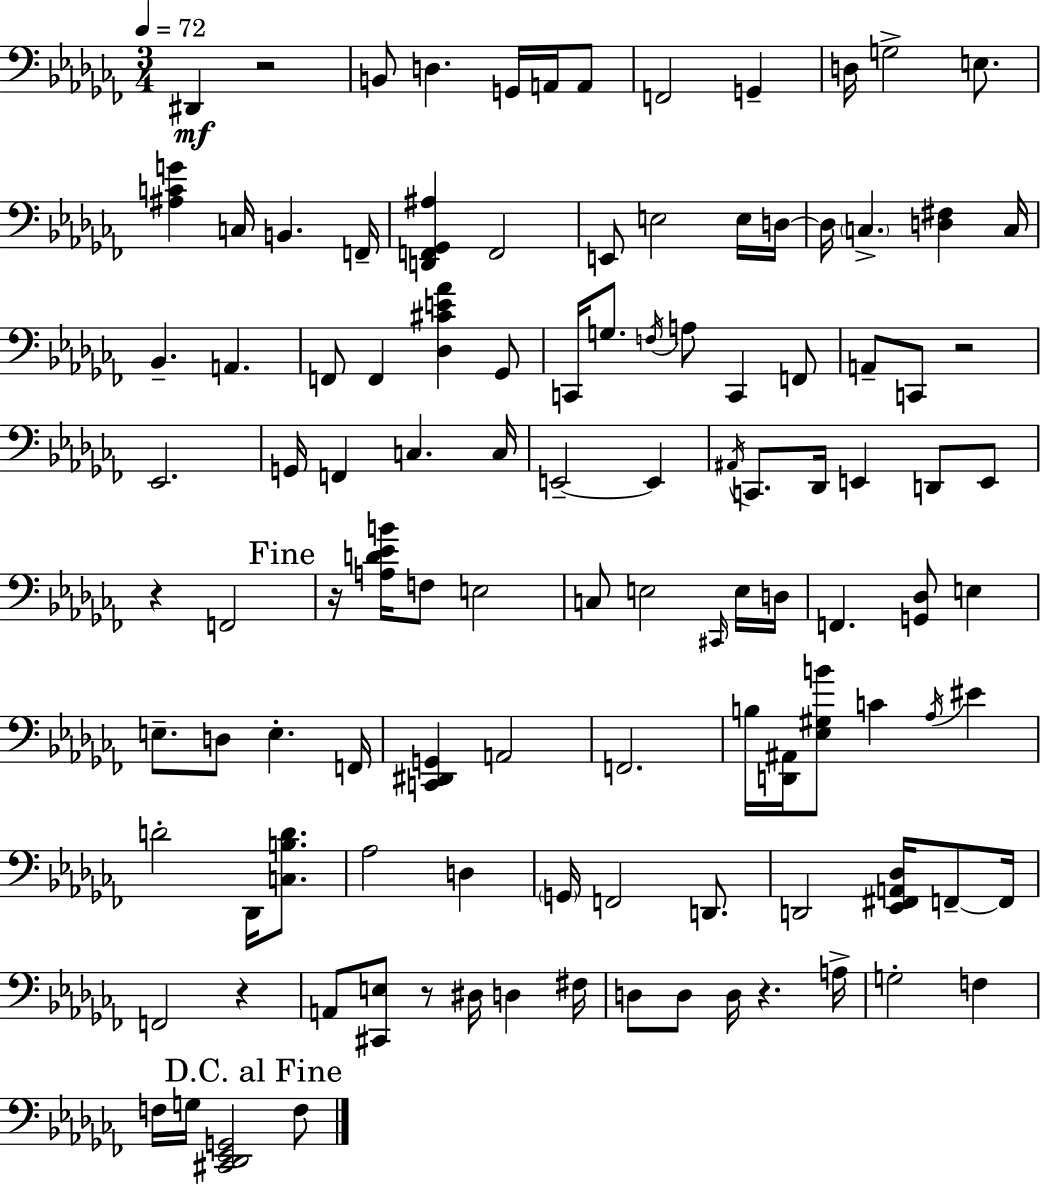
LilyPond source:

{
  \clef bass
  \numericTimeSignature
  \time 3/4
  \key aes \minor
  \tempo 4 = 72
  dis,4\mf r2 | b,8 d4. g,16 a,16 a,8 | f,2 g,4-- | d16 g2-> e8. | \break <ais c' g'>4 c16 b,4. f,16-- | <d, f, ges, ais>4 f,2 | e,8 e2 e16 d16~ | d16 \parenthesize c4.-> <d fis>4 c16 | \break bes,4.-- a,4. | f,8 f,4 <des cis' e' aes'>4 ges,8 | c,16 g8. \acciaccatura { f16 } a8 c,4 f,8 | a,8-- c,8 r2 | \break ees,2. | g,16 f,4 c4. c16 | e,2--~ e,4 | \acciaccatura { ais,16 } c,8. des,16 e,4 d,8 e,8 | \break r4 f,2 | \once \override Score.RehearsalMark.break-visibility = #begin-of-line-invisible \once \override Score.RehearsalMark.self-alignment-X = #RIGHT \mark "Fine" r16 <a d' ees' b'>16 f8 e2 | c8 e2 \grace { cis,16 } e16 d16 | f,4. <g, des>8 e4 | \break e8.-- d8 e4.-. f,16 | <c, dis, g,>4 a,2 | f,2. | b16 <d, ais,>16 <ees gis b'>8 c'4 \acciaccatura { aes16 } eis'4 | \break d'2-. des,16 <c b d'>8. | aes2 d4 | \parenthesize g,16 f,2 d,8. | d,2 <ees, fis, a, des>16 f,8--~ f,16 | \break f,2 r4 | a,8 <cis, e>8 r8 dis16 d4 fis16 | d8 d8 d16 r4. a16-> | g2-. f4 | \break f16 g16 <cis, des, ees, g,>2 f8 | \once \override Score.RehearsalMark.break-visibility = #begin-of-line-invisible \once \override Score.RehearsalMark.self-alignment-X = #RIGHT \mark "D.C. al Fine" \bar "|."
}